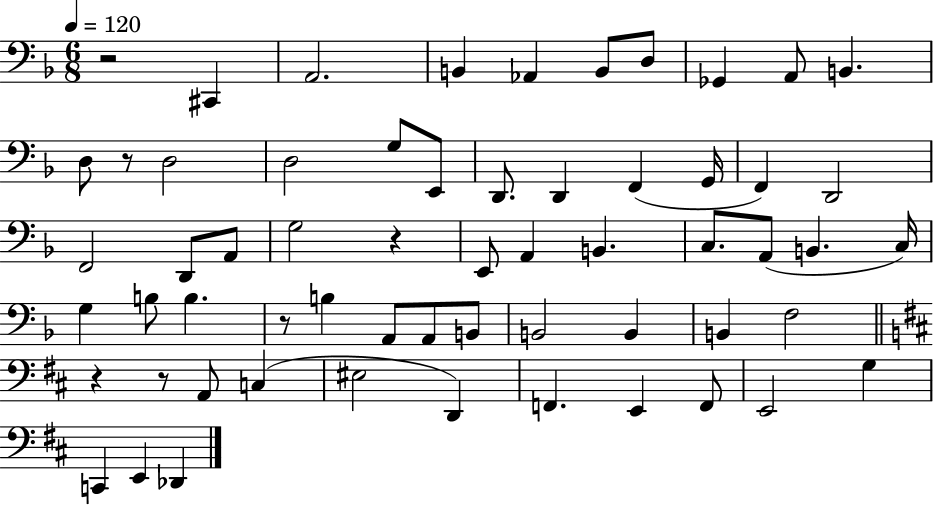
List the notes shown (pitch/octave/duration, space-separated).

R/h C#2/q A2/h. B2/q Ab2/q B2/e D3/e Gb2/q A2/e B2/q. D3/e R/e D3/h D3/h G3/e E2/e D2/e. D2/q F2/q G2/s F2/q D2/h F2/h D2/e A2/e G3/h R/q E2/e A2/q B2/q. C3/e. A2/e B2/q. C3/s G3/q B3/e B3/q. R/e B3/q A2/e A2/e B2/e B2/h B2/q B2/q F3/h R/q R/e A2/e C3/q E#3/h D2/q F2/q. E2/q F2/e E2/h G3/q C2/q E2/q Db2/q